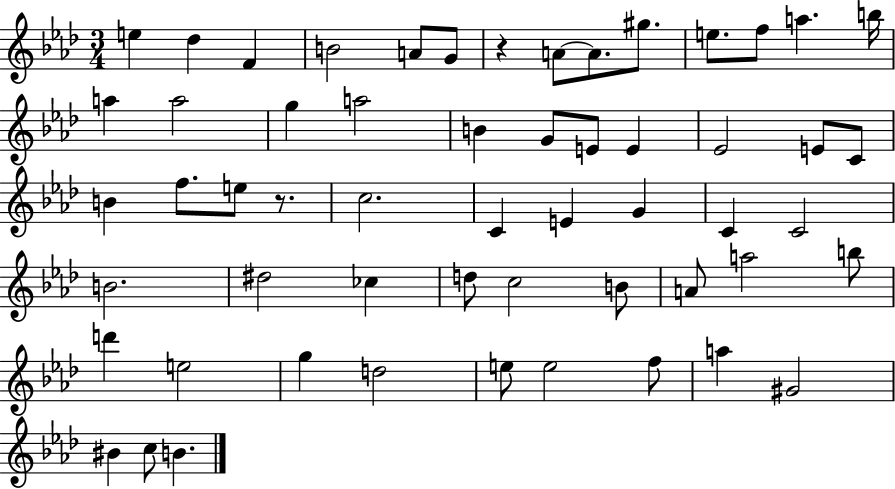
E5/q Db5/q F4/q B4/h A4/e G4/e R/q A4/e A4/e. G#5/e. E5/e. F5/e A5/q. B5/s A5/q A5/h G5/q A5/h B4/q G4/e E4/e E4/q Eb4/h E4/e C4/e B4/q F5/e. E5/e R/e. C5/h. C4/q E4/q G4/q C4/q C4/h B4/h. D#5/h Cb5/q D5/e C5/h B4/e A4/e A5/h B5/e D6/q E5/h G5/q D5/h E5/e E5/h F5/e A5/q G#4/h B#4/q C5/e B4/q.